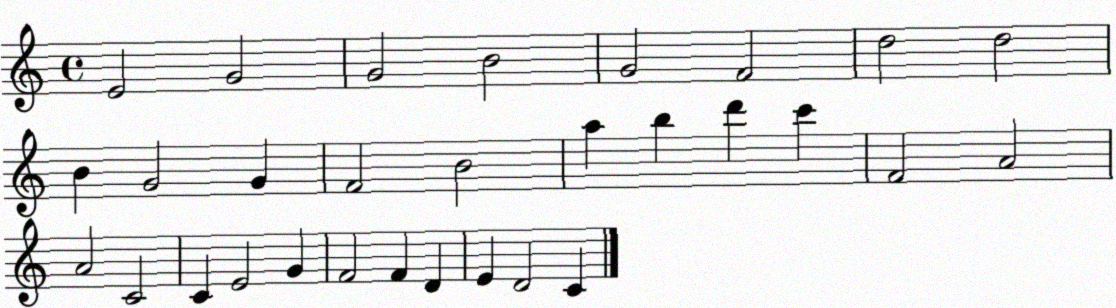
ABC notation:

X:1
T:
M:C
L:1/8
K:C
E4 G4 | G4 B4 | G4 F4 | d4 d4 |
B2 G4 G2 | F4 B4 | a2 b2 d'2 c'2 | F4 A4 |
A4 C4 | C2 E4 G2 | F4 F2 D2 | E2 D4 C2 |]